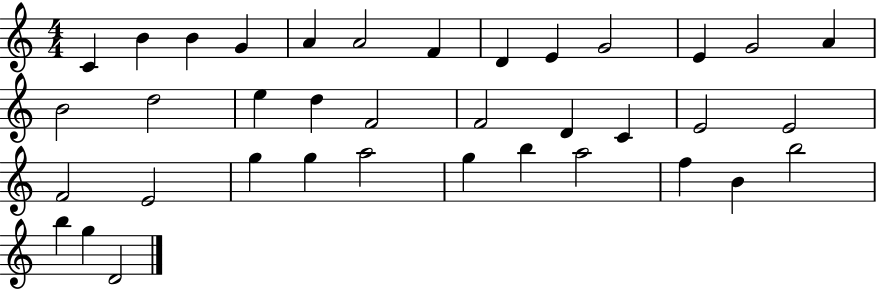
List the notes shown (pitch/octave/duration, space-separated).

C4/q B4/q B4/q G4/q A4/q A4/h F4/q D4/q E4/q G4/h E4/q G4/h A4/q B4/h D5/h E5/q D5/q F4/h F4/h D4/q C4/q E4/h E4/h F4/h E4/h G5/q G5/q A5/h G5/q B5/q A5/h F5/q B4/q B5/h B5/q G5/q D4/h